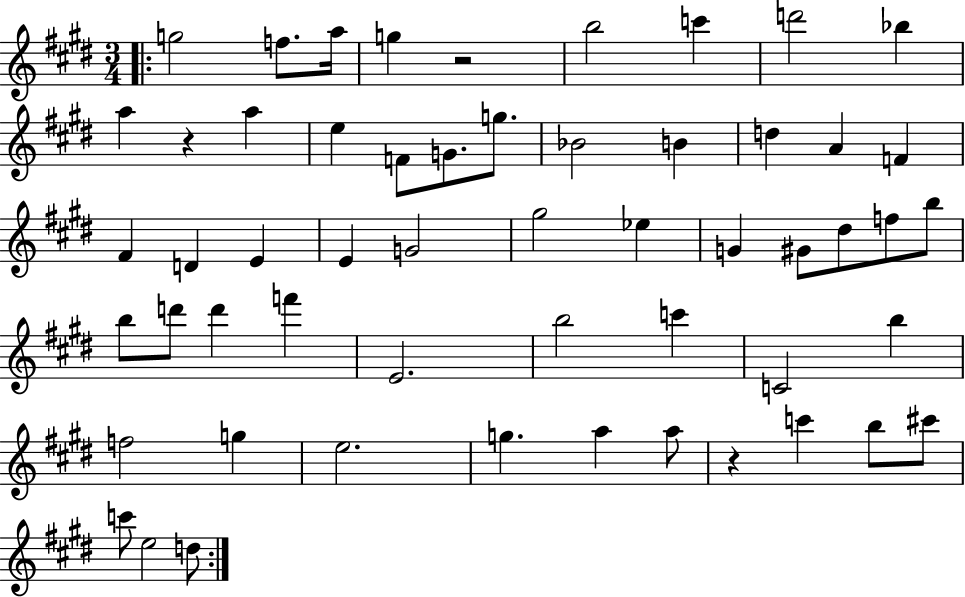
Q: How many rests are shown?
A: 3